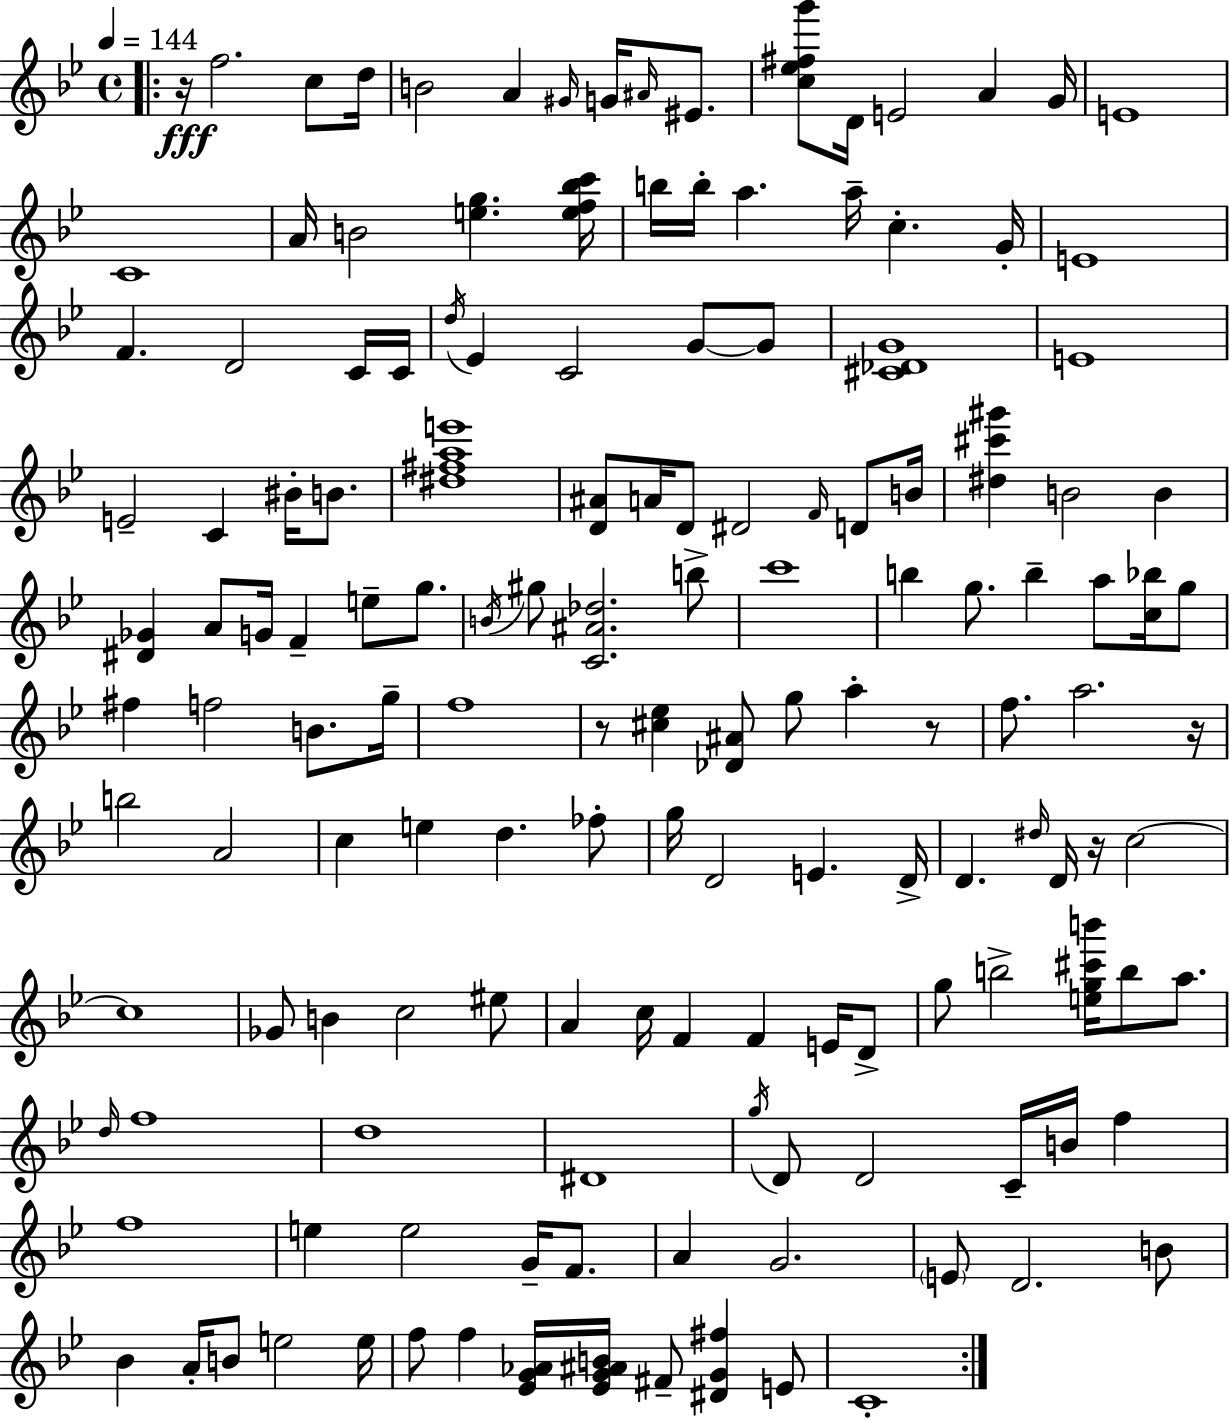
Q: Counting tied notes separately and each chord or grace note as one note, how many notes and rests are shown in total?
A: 149